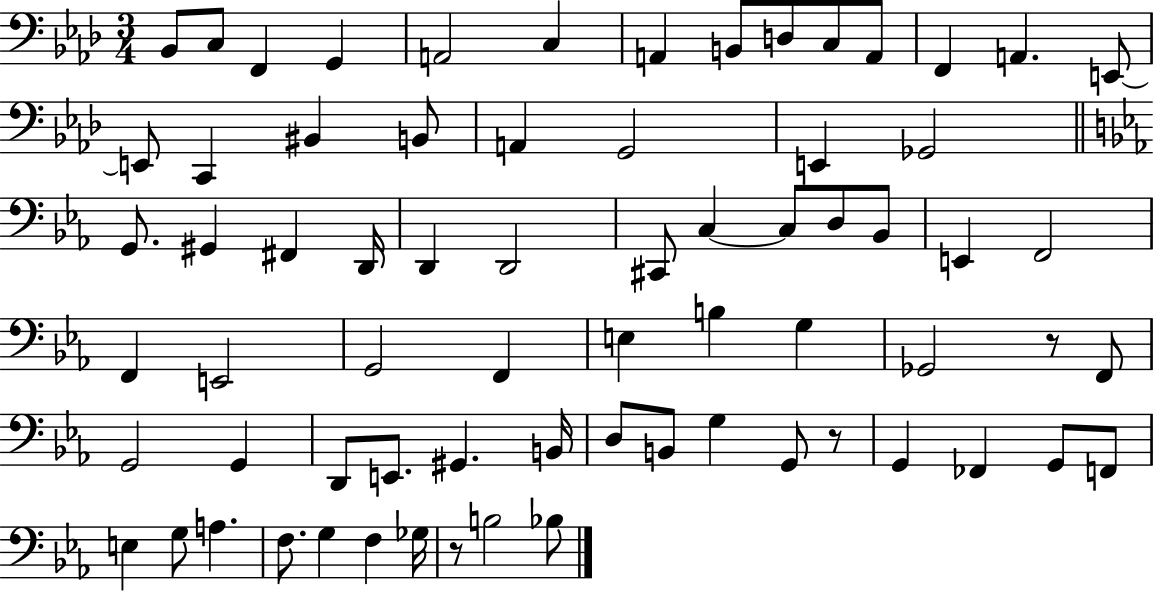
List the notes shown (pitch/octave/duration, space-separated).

Bb2/e C3/e F2/q G2/q A2/h C3/q A2/q B2/e D3/e C3/e A2/e F2/q A2/q. E2/e E2/e C2/q B#2/q B2/e A2/q G2/h E2/q Gb2/h G2/e. G#2/q F#2/q D2/s D2/q D2/h C#2/e C3/q C3/e D3/e Bb2/e E2/q F2/h F2/q E2/h G2/h F2/q E3/q B3/q G3/q Gb2/h R/e F2/e G2/h G2/q D2/e E2/e. G#2/q. B2/s D3/e B2/e G3/q G2/e R/e G2/q Fb2/q G2/e F2/e E3/q G3/e A3/q. F3/e. G3/q F3/q Gb3/s R/e B3/h Bb3/e